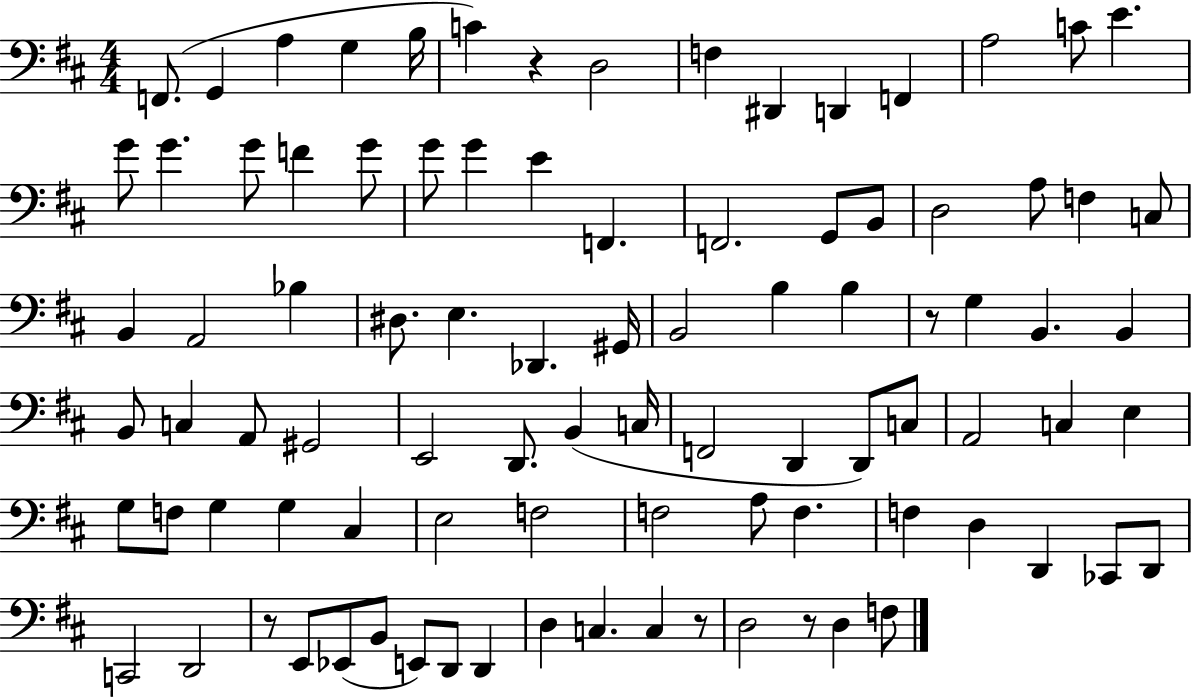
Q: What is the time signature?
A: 4/4